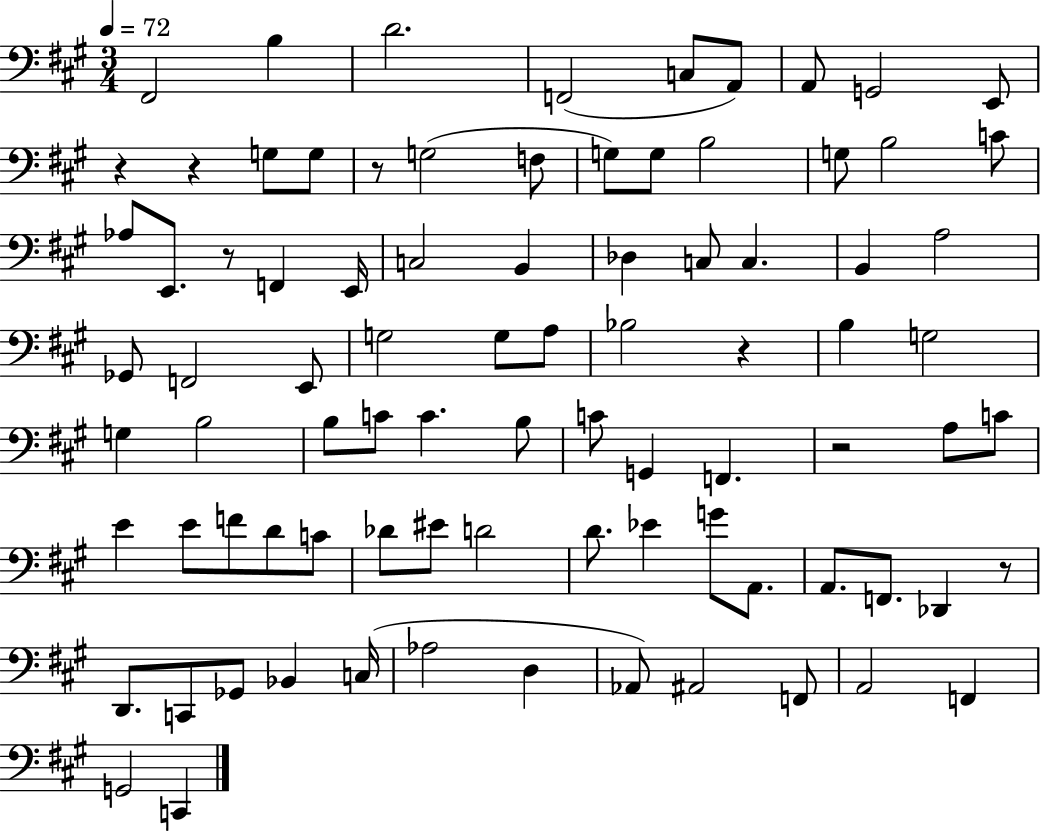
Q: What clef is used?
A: bass